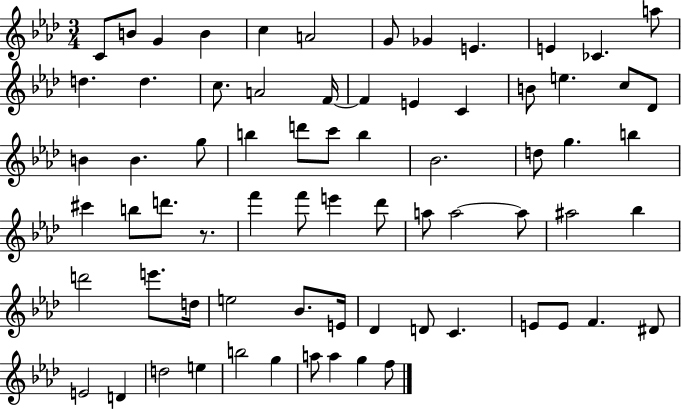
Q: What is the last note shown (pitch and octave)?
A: F5